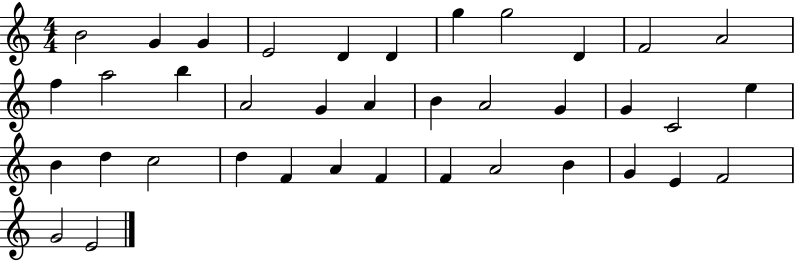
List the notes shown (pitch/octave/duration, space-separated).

B4/h G4/q G4/q E4/h D4/q D4/q G5/q G5/h D4/q F4/h A4/h F5/q A5/h B5/q A4/h G4/q A4/q B4/q A4/h G4/q G4/q C4/h E5/q B4/q D5/q C5/h D5/q F4/q A4/q F4/q F4/q A4/h B4/q G4/q E4/q F4/h G4/h E4/h